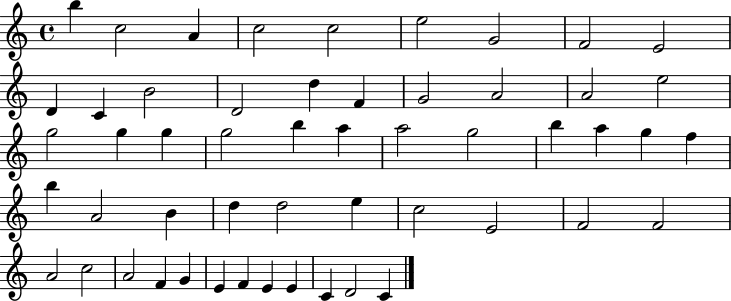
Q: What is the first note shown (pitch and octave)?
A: B5